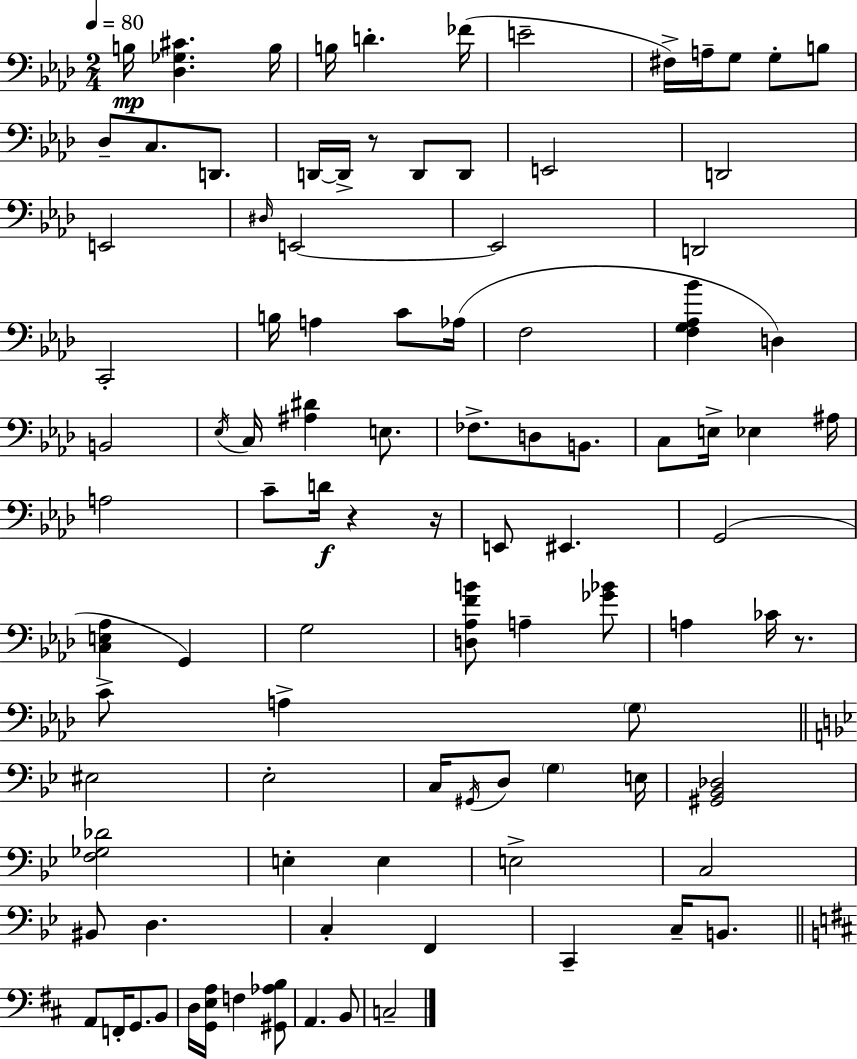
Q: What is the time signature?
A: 2/4